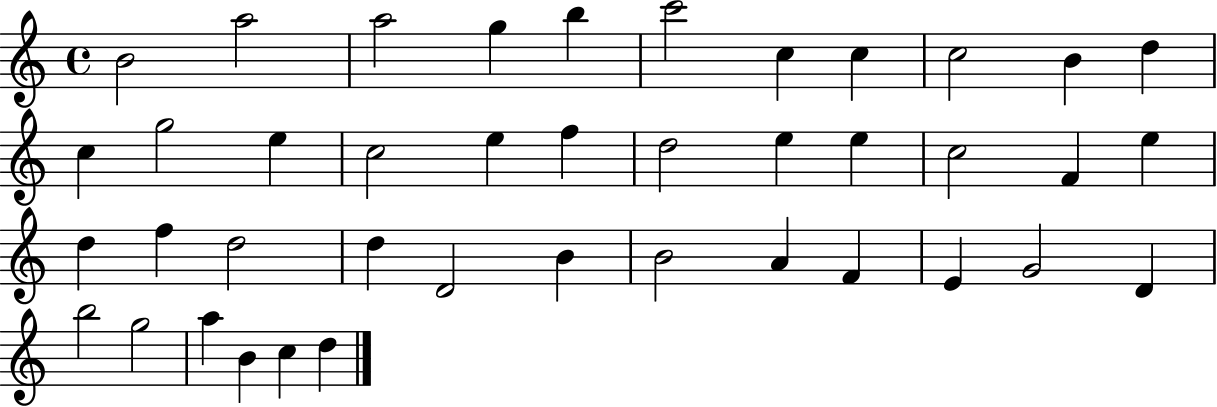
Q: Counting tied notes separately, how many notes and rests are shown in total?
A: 41